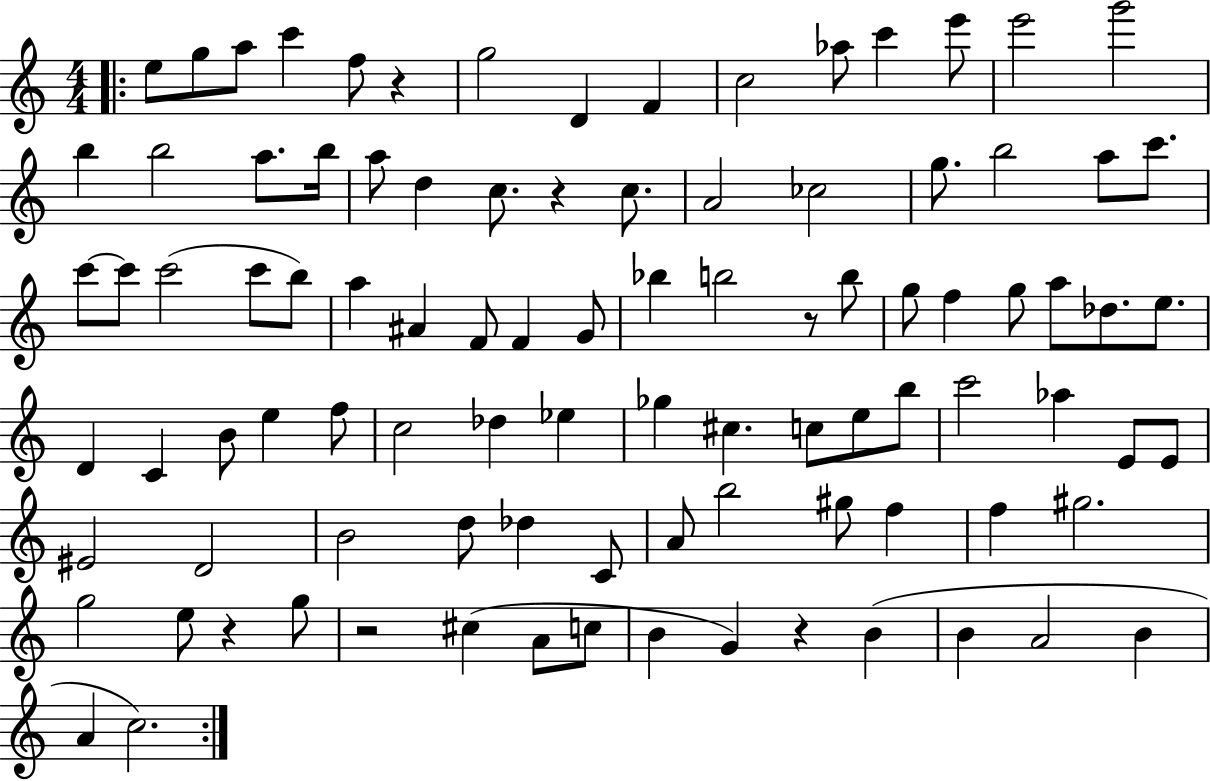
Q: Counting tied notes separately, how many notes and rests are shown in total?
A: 96